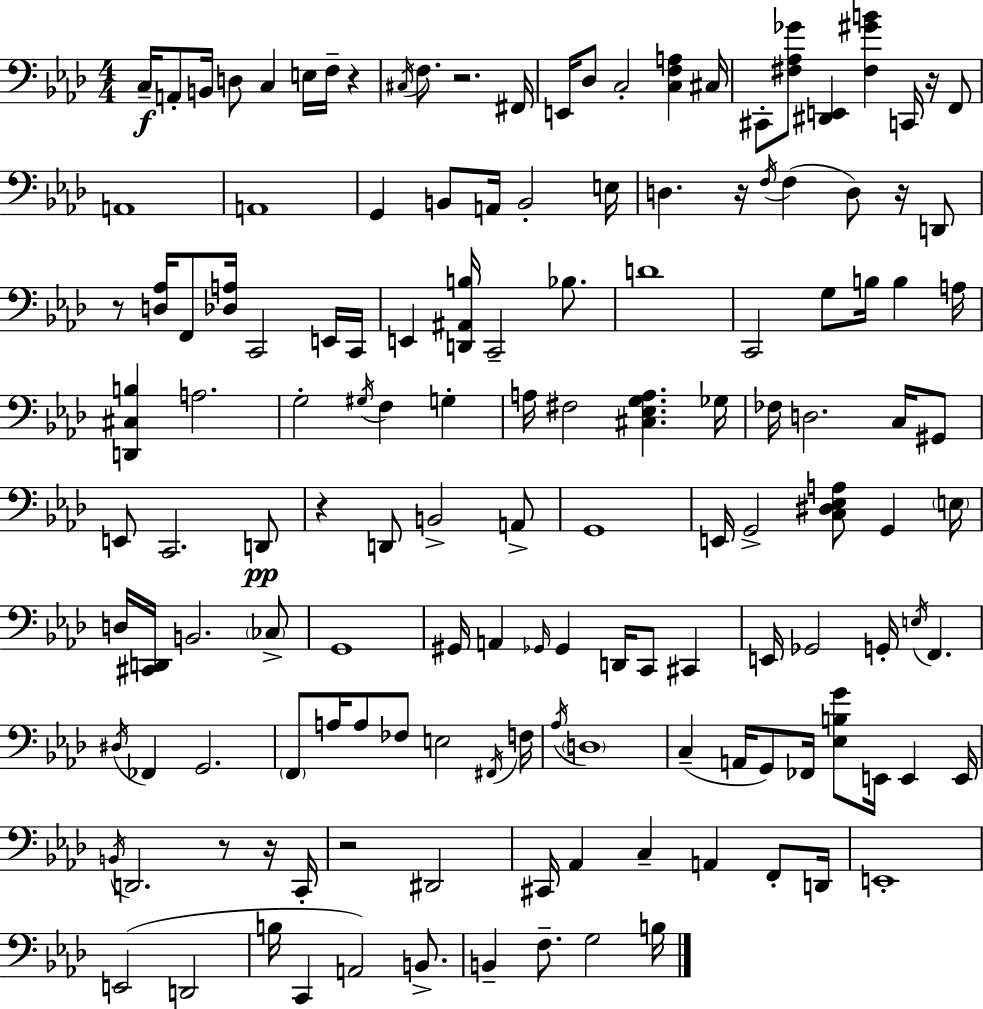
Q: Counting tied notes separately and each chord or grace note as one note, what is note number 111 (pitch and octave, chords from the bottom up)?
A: E2